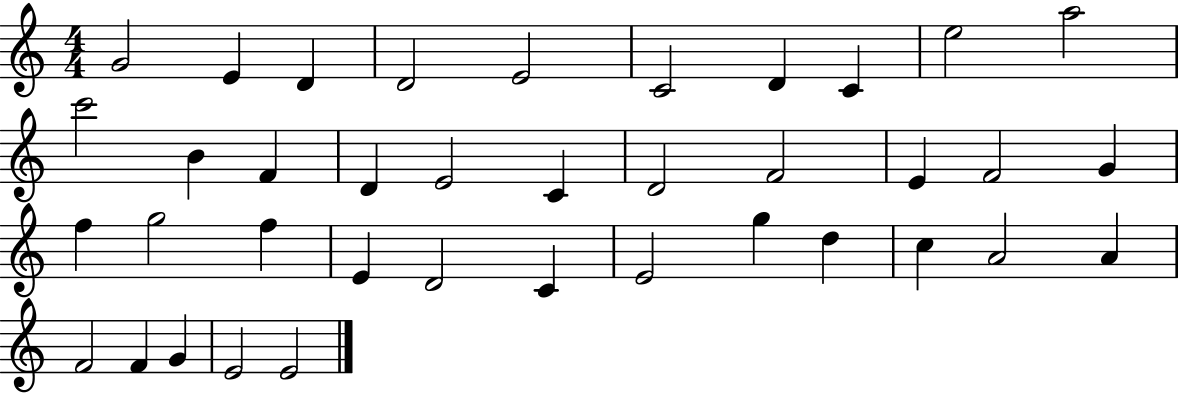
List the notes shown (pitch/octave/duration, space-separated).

G4/h E4/q D4/q D4/h E4/h C4/h D4/q C4/q E5/h A5/h C6/h B4/q F4/q D4/q E4/h C4/q D4/h F4/h E4/q F4/h G4/q F5/q G5/h F5/q E4/q D4/h C4/q E4/h G5/q D5/q C5/q A4/h A4/q F4/h F4/q G4/q E4/h E4/h